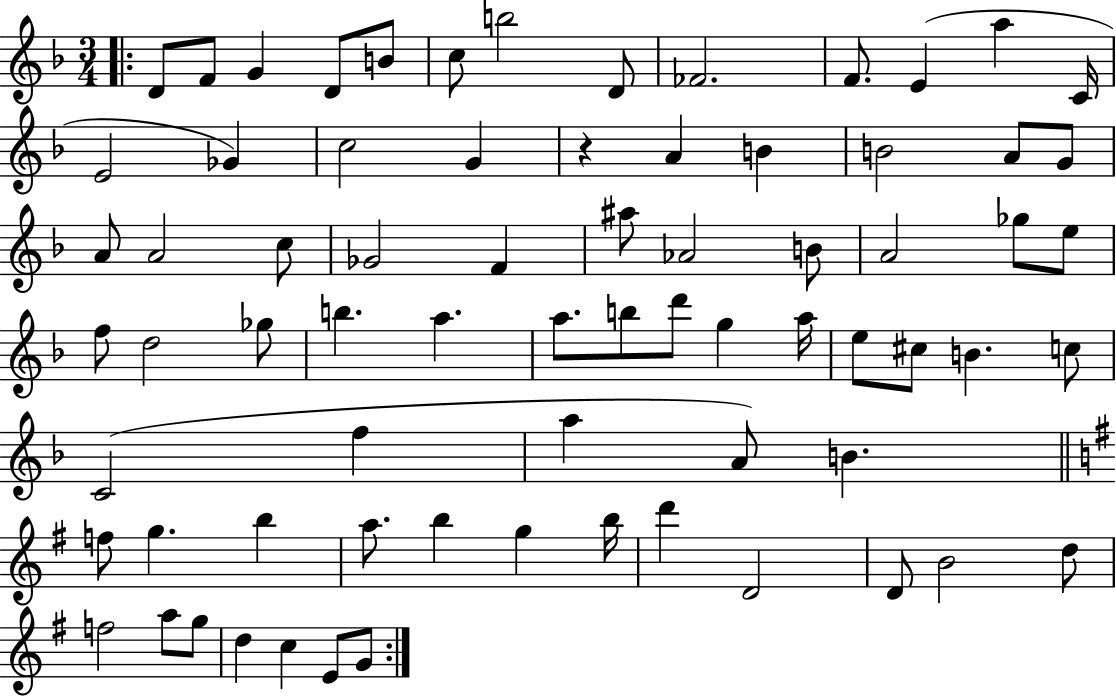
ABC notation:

X:1
T:
M:3/4
L:1/8
K:F
|: D F G2 D =B | c =b4 D | _F6 | F3/2 (E2 a2 C/2 |
E4 _G2) | c4 G2 | z2 A2 =B2 | =B4 A G |
A A4 c | _G4 F2 | ^a _A4 =B | A4 _g e |
f d4 _g | =b3 a3 | a3/2 =b d' g2 a/2 | e ^c =B3 =c |
(C4 f2 | a2 A) =B3 ||
K:G
=f g3 b2 | a3/2 b2 g2 b/2 | d'2 D4 | D B4 d |
=f4 a g | d2 c2 E G :|